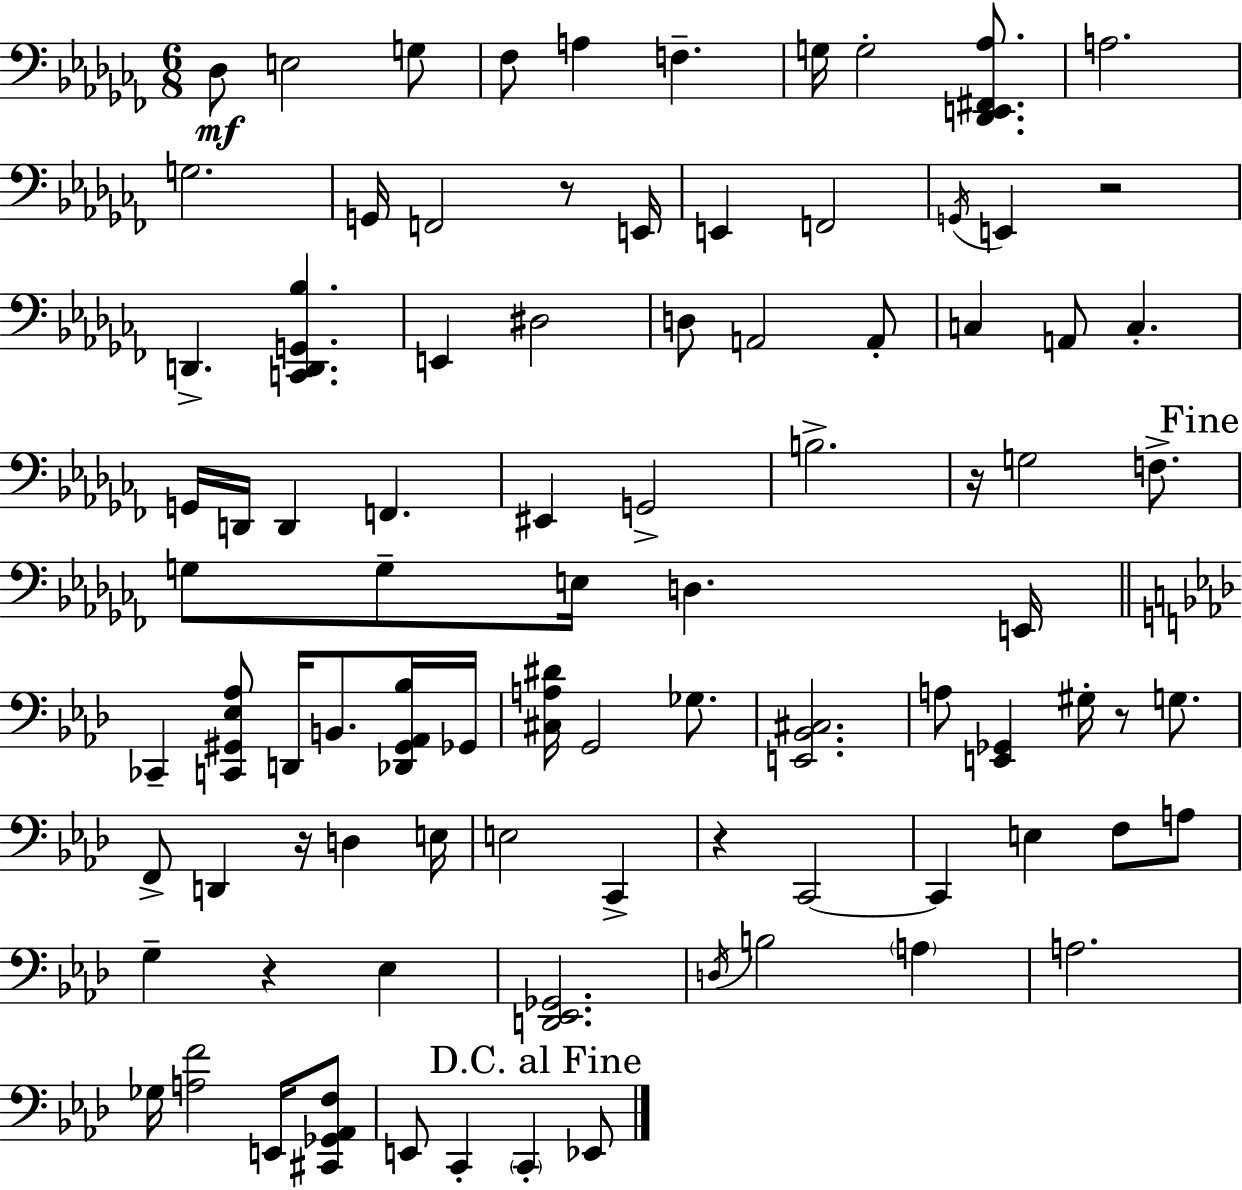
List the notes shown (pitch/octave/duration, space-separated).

Db3/e E3/h G3/e Fb3/e A3/q F3/q. G3/s G3/h [Db2,E2,F#2,Ab3]/e. A3/h. G3/h. G2/s F2/h R/e E2/s E2/q F2/h {G2/s} E2/q R/h D2/q. [C2,D2,G2,Bb3]/q. E2/q D#3/h D3/e A2/h A2/e C3/q A2/e C3/q. G2/s D2/s D2/q F2/q. E#2/q G2/h B3/h. R/s G3/h F3/e. G3/e G3/e E3/s D3/q. E2/s Cb2/q [C2,G#2,Eb3,Ab3]/e D2/s B2/e. [Db2,G#2,Ab2,Bb3]/s Gb2/s [C#3,A3,D#4]/s G2/h Gb3/e. [E2,Bb2,C#3]/h. A3/e [E2,Gb2]/q G#3/s R/e G3/e. F2/e D2/q R/s D3/q E3/s E3/h C2/q R/q C2/h C2/q E3/q F3/e A3/e G3/q R/q Eb3/q [D2,Eb2,Gb2]/h. {D3/s} B3/h A3/q A3/h. Gb3/s [A3,F4]/h E2/s [C#2,Gb2,Ab2,F3]/e E2/e C2/q C2/q Eb2/e